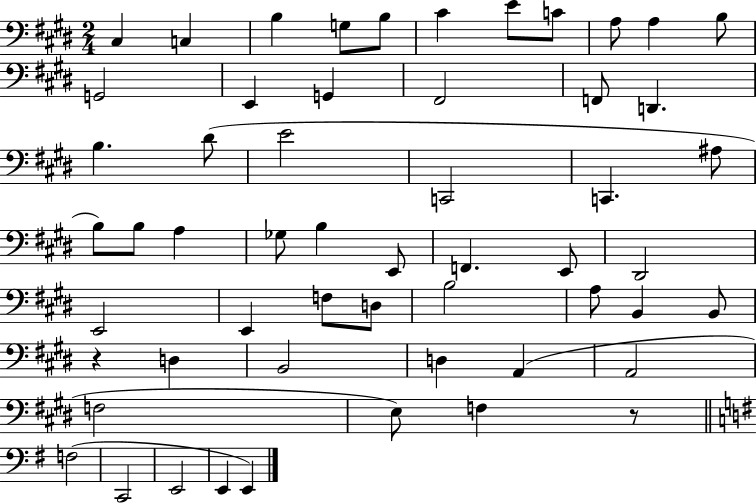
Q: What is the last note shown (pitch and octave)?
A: E2